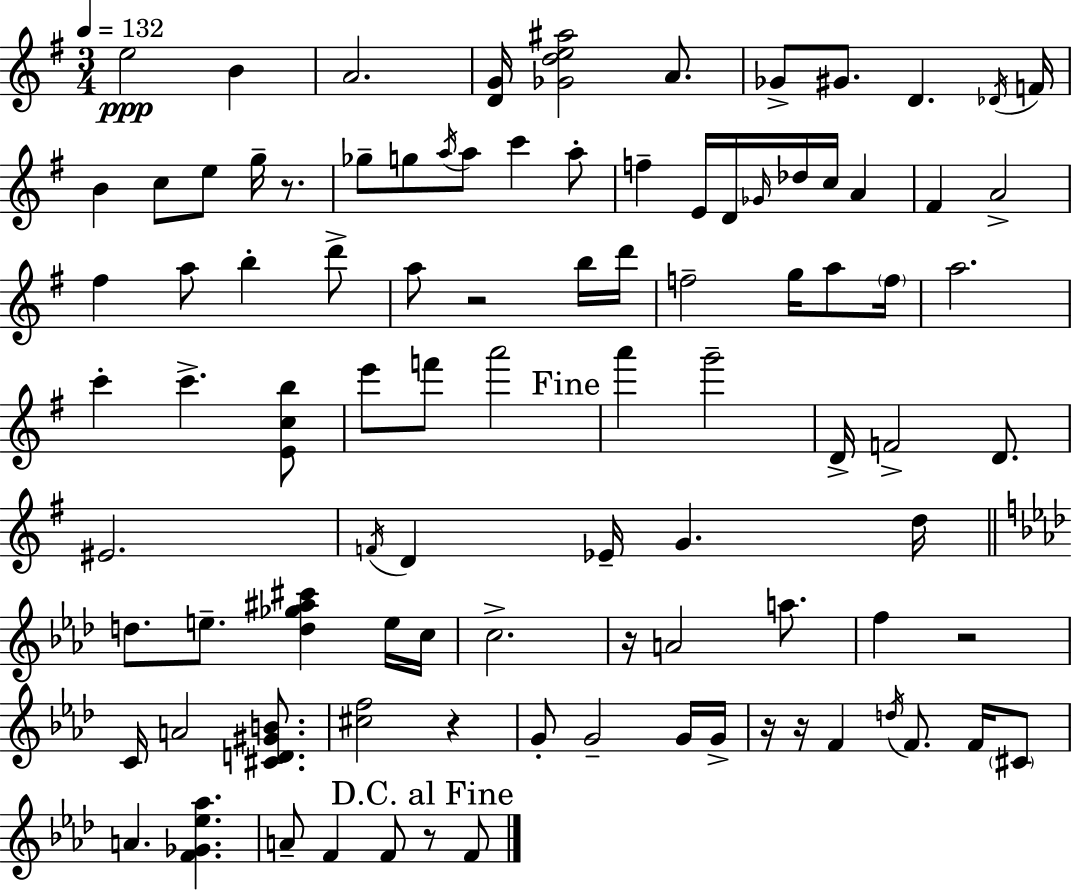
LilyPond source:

{
  \clef treble
  \numericTimeSignature
  \time 3/4
  \key g \major
  \tempo 4 = 132
  e''2\ppp b'4 | a'2. | <d' g'>16 <ges' d'' e'' ais''>2 a'8. | ges'8-> gis'8. d'4. \acciaccatura { des'16 } f'16 | \break b'4 c''8 e''8 g''16-- r8. | ges''8-- g''8 \acciaccatura { a''16 } a''8 c'''4 a''8-. | f''4-- e'16 d'16 \grace { ges'16 } des''16 c''16 a'4 | fis'4 a'2-> | \break fis''4 a''8 b''4-. d'''8-> | a''8 r2 b''16 d'''16 | f''2-- g''16 a''8 \parenthesize f''16 | a''2. | \break c'''4-. c'''4.-> <e' c'' b''>8 | e'''8 f'''8 a'''2 | \once \override Score.RehearsalMark.break-visibility = #begin-of-line-invisible \once \override Score.RehearsalMark.self-alignment-X = #RIGHT \mark "Fine" a'''4 g'''2-- | d'16-> f'2-> d'8. | \break eis'2. | \acciaccatura { f'16 } d'4 ees'16-- g'4. d''16 | \bar "||" \break \key aes \major d''8. e''8.-- <d'' ges'' ais'' cis'''>4 e''16 c''16 | c''2.-> | r16 a'2 a''8. | f''4 r2 | \break c'16 a'2 <cis' d' gis' b'>8. | <cis'' f''>2 r4 | g'8-. g'2-- g'16 g'16-> | r16 r16 f'4 \acciaccatura { d''16 } f'8. f'16 \parenthesize cis'8 | \break a'4. <f' ges' ees'' aes''>4. | a'8-- f'4 f'8 r8 f'8 | \once \override Score.RehearsalMark.break-visibility = #begin-of-line-invisible \once \override Score.RehearsalMark.self-alignment-X = #RIGHT \mark "D.C. al Fine" \bar "|."
}